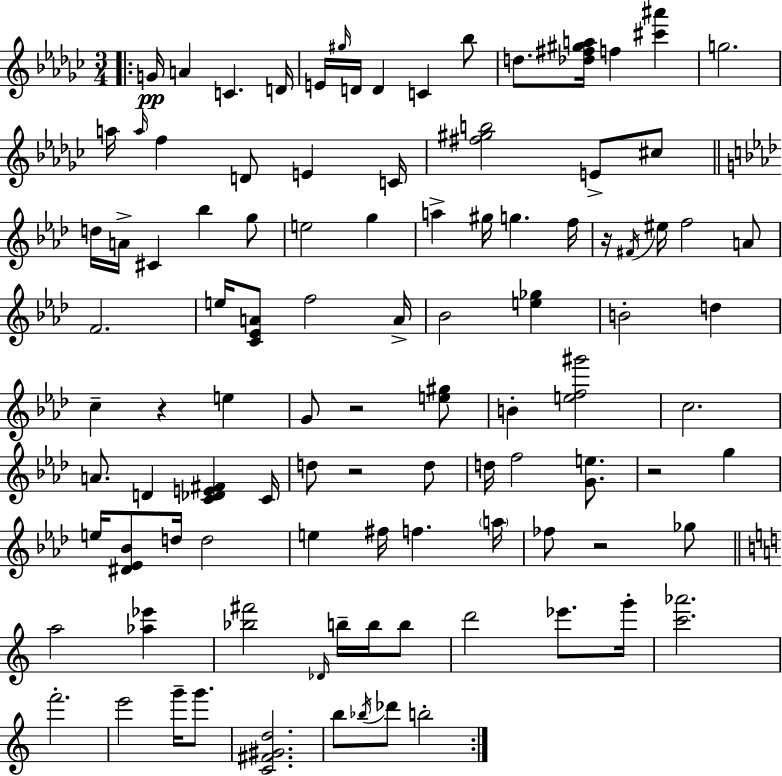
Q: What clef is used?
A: treble